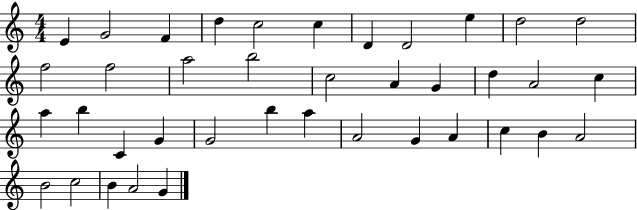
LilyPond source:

{
  \clef treble
  \numericTimeSignature
  \time 4/4
  \key c \major
  e'4 g'2 f'4 | d''4 c''2 c''4 | d'4 d'2 e''4 | d''2 d''2 | \break f''2 f''2 | a''2 b''2 | c''2 a'4 g'4 | d''4 a'2 c''4 | \break a''4 b''4 c'4 g'4 | g'2 b''4 a''4 | a'2 g'4 a'4 | c''4 b'4 a'2 | \break b'2 c''2 | b'4 a'2 g'4 | \bar "|."
}